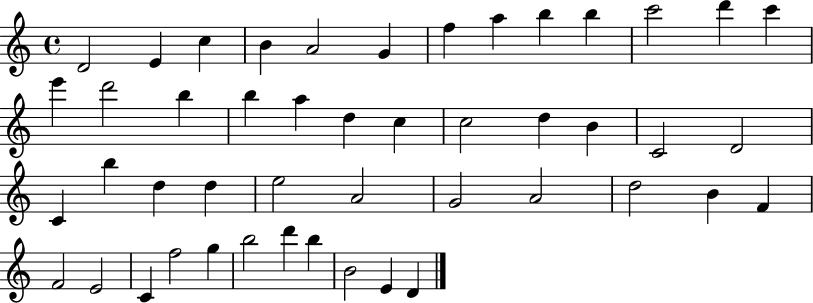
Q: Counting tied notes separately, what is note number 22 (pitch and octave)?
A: D5